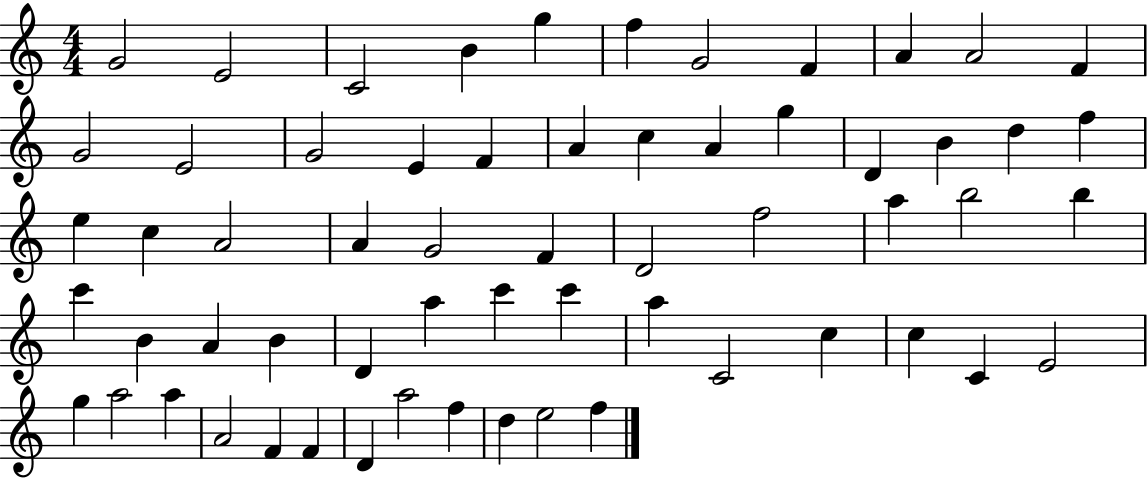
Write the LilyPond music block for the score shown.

{
  \clef treble
  \numericTimeSignature
  \time 4/4
  \key c \major
  g'2 e'2 | c'2 b'4 g''4 | f''4 g'2 f'4 | a'4 a'2 f'4 | \break g'2 e'2 | g'2 e'4 f'4 | a'4 c''4 a'4 g''4 | d'4 b'4 d''4 f''4 | \break e''4 c''4 a'2 | a'4 g'2 f'4 | d'2 f''2 | a''4 b''2 b''4 | \break c'''4 b'4 a'4 b'4 | d'4 a''4 c'''4 c'''4 | a''4 c'2 c''4 | c''4 c'4 e'2 | \break g''4 a''2 a''4 | a'2 f'4 f'4 | d'4 a''2 f''4 | d''4 e''2 f''4 | \break \bar "|."
}